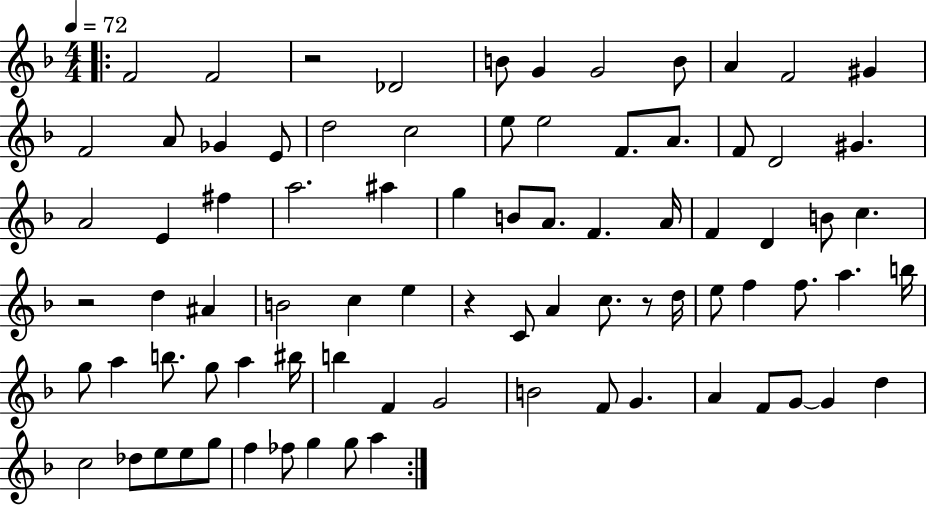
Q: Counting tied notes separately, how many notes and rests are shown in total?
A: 82